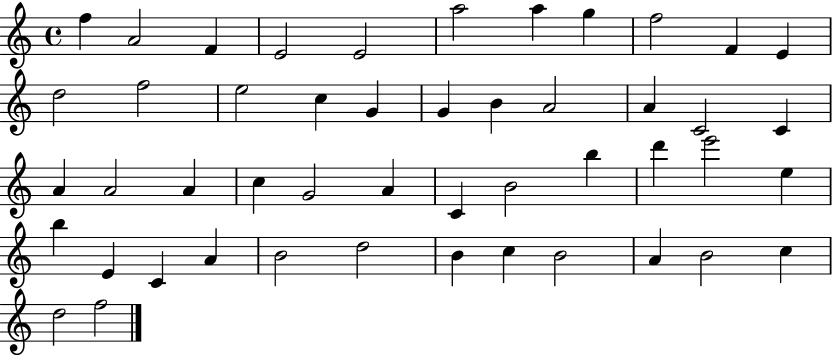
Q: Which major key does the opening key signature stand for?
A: C major